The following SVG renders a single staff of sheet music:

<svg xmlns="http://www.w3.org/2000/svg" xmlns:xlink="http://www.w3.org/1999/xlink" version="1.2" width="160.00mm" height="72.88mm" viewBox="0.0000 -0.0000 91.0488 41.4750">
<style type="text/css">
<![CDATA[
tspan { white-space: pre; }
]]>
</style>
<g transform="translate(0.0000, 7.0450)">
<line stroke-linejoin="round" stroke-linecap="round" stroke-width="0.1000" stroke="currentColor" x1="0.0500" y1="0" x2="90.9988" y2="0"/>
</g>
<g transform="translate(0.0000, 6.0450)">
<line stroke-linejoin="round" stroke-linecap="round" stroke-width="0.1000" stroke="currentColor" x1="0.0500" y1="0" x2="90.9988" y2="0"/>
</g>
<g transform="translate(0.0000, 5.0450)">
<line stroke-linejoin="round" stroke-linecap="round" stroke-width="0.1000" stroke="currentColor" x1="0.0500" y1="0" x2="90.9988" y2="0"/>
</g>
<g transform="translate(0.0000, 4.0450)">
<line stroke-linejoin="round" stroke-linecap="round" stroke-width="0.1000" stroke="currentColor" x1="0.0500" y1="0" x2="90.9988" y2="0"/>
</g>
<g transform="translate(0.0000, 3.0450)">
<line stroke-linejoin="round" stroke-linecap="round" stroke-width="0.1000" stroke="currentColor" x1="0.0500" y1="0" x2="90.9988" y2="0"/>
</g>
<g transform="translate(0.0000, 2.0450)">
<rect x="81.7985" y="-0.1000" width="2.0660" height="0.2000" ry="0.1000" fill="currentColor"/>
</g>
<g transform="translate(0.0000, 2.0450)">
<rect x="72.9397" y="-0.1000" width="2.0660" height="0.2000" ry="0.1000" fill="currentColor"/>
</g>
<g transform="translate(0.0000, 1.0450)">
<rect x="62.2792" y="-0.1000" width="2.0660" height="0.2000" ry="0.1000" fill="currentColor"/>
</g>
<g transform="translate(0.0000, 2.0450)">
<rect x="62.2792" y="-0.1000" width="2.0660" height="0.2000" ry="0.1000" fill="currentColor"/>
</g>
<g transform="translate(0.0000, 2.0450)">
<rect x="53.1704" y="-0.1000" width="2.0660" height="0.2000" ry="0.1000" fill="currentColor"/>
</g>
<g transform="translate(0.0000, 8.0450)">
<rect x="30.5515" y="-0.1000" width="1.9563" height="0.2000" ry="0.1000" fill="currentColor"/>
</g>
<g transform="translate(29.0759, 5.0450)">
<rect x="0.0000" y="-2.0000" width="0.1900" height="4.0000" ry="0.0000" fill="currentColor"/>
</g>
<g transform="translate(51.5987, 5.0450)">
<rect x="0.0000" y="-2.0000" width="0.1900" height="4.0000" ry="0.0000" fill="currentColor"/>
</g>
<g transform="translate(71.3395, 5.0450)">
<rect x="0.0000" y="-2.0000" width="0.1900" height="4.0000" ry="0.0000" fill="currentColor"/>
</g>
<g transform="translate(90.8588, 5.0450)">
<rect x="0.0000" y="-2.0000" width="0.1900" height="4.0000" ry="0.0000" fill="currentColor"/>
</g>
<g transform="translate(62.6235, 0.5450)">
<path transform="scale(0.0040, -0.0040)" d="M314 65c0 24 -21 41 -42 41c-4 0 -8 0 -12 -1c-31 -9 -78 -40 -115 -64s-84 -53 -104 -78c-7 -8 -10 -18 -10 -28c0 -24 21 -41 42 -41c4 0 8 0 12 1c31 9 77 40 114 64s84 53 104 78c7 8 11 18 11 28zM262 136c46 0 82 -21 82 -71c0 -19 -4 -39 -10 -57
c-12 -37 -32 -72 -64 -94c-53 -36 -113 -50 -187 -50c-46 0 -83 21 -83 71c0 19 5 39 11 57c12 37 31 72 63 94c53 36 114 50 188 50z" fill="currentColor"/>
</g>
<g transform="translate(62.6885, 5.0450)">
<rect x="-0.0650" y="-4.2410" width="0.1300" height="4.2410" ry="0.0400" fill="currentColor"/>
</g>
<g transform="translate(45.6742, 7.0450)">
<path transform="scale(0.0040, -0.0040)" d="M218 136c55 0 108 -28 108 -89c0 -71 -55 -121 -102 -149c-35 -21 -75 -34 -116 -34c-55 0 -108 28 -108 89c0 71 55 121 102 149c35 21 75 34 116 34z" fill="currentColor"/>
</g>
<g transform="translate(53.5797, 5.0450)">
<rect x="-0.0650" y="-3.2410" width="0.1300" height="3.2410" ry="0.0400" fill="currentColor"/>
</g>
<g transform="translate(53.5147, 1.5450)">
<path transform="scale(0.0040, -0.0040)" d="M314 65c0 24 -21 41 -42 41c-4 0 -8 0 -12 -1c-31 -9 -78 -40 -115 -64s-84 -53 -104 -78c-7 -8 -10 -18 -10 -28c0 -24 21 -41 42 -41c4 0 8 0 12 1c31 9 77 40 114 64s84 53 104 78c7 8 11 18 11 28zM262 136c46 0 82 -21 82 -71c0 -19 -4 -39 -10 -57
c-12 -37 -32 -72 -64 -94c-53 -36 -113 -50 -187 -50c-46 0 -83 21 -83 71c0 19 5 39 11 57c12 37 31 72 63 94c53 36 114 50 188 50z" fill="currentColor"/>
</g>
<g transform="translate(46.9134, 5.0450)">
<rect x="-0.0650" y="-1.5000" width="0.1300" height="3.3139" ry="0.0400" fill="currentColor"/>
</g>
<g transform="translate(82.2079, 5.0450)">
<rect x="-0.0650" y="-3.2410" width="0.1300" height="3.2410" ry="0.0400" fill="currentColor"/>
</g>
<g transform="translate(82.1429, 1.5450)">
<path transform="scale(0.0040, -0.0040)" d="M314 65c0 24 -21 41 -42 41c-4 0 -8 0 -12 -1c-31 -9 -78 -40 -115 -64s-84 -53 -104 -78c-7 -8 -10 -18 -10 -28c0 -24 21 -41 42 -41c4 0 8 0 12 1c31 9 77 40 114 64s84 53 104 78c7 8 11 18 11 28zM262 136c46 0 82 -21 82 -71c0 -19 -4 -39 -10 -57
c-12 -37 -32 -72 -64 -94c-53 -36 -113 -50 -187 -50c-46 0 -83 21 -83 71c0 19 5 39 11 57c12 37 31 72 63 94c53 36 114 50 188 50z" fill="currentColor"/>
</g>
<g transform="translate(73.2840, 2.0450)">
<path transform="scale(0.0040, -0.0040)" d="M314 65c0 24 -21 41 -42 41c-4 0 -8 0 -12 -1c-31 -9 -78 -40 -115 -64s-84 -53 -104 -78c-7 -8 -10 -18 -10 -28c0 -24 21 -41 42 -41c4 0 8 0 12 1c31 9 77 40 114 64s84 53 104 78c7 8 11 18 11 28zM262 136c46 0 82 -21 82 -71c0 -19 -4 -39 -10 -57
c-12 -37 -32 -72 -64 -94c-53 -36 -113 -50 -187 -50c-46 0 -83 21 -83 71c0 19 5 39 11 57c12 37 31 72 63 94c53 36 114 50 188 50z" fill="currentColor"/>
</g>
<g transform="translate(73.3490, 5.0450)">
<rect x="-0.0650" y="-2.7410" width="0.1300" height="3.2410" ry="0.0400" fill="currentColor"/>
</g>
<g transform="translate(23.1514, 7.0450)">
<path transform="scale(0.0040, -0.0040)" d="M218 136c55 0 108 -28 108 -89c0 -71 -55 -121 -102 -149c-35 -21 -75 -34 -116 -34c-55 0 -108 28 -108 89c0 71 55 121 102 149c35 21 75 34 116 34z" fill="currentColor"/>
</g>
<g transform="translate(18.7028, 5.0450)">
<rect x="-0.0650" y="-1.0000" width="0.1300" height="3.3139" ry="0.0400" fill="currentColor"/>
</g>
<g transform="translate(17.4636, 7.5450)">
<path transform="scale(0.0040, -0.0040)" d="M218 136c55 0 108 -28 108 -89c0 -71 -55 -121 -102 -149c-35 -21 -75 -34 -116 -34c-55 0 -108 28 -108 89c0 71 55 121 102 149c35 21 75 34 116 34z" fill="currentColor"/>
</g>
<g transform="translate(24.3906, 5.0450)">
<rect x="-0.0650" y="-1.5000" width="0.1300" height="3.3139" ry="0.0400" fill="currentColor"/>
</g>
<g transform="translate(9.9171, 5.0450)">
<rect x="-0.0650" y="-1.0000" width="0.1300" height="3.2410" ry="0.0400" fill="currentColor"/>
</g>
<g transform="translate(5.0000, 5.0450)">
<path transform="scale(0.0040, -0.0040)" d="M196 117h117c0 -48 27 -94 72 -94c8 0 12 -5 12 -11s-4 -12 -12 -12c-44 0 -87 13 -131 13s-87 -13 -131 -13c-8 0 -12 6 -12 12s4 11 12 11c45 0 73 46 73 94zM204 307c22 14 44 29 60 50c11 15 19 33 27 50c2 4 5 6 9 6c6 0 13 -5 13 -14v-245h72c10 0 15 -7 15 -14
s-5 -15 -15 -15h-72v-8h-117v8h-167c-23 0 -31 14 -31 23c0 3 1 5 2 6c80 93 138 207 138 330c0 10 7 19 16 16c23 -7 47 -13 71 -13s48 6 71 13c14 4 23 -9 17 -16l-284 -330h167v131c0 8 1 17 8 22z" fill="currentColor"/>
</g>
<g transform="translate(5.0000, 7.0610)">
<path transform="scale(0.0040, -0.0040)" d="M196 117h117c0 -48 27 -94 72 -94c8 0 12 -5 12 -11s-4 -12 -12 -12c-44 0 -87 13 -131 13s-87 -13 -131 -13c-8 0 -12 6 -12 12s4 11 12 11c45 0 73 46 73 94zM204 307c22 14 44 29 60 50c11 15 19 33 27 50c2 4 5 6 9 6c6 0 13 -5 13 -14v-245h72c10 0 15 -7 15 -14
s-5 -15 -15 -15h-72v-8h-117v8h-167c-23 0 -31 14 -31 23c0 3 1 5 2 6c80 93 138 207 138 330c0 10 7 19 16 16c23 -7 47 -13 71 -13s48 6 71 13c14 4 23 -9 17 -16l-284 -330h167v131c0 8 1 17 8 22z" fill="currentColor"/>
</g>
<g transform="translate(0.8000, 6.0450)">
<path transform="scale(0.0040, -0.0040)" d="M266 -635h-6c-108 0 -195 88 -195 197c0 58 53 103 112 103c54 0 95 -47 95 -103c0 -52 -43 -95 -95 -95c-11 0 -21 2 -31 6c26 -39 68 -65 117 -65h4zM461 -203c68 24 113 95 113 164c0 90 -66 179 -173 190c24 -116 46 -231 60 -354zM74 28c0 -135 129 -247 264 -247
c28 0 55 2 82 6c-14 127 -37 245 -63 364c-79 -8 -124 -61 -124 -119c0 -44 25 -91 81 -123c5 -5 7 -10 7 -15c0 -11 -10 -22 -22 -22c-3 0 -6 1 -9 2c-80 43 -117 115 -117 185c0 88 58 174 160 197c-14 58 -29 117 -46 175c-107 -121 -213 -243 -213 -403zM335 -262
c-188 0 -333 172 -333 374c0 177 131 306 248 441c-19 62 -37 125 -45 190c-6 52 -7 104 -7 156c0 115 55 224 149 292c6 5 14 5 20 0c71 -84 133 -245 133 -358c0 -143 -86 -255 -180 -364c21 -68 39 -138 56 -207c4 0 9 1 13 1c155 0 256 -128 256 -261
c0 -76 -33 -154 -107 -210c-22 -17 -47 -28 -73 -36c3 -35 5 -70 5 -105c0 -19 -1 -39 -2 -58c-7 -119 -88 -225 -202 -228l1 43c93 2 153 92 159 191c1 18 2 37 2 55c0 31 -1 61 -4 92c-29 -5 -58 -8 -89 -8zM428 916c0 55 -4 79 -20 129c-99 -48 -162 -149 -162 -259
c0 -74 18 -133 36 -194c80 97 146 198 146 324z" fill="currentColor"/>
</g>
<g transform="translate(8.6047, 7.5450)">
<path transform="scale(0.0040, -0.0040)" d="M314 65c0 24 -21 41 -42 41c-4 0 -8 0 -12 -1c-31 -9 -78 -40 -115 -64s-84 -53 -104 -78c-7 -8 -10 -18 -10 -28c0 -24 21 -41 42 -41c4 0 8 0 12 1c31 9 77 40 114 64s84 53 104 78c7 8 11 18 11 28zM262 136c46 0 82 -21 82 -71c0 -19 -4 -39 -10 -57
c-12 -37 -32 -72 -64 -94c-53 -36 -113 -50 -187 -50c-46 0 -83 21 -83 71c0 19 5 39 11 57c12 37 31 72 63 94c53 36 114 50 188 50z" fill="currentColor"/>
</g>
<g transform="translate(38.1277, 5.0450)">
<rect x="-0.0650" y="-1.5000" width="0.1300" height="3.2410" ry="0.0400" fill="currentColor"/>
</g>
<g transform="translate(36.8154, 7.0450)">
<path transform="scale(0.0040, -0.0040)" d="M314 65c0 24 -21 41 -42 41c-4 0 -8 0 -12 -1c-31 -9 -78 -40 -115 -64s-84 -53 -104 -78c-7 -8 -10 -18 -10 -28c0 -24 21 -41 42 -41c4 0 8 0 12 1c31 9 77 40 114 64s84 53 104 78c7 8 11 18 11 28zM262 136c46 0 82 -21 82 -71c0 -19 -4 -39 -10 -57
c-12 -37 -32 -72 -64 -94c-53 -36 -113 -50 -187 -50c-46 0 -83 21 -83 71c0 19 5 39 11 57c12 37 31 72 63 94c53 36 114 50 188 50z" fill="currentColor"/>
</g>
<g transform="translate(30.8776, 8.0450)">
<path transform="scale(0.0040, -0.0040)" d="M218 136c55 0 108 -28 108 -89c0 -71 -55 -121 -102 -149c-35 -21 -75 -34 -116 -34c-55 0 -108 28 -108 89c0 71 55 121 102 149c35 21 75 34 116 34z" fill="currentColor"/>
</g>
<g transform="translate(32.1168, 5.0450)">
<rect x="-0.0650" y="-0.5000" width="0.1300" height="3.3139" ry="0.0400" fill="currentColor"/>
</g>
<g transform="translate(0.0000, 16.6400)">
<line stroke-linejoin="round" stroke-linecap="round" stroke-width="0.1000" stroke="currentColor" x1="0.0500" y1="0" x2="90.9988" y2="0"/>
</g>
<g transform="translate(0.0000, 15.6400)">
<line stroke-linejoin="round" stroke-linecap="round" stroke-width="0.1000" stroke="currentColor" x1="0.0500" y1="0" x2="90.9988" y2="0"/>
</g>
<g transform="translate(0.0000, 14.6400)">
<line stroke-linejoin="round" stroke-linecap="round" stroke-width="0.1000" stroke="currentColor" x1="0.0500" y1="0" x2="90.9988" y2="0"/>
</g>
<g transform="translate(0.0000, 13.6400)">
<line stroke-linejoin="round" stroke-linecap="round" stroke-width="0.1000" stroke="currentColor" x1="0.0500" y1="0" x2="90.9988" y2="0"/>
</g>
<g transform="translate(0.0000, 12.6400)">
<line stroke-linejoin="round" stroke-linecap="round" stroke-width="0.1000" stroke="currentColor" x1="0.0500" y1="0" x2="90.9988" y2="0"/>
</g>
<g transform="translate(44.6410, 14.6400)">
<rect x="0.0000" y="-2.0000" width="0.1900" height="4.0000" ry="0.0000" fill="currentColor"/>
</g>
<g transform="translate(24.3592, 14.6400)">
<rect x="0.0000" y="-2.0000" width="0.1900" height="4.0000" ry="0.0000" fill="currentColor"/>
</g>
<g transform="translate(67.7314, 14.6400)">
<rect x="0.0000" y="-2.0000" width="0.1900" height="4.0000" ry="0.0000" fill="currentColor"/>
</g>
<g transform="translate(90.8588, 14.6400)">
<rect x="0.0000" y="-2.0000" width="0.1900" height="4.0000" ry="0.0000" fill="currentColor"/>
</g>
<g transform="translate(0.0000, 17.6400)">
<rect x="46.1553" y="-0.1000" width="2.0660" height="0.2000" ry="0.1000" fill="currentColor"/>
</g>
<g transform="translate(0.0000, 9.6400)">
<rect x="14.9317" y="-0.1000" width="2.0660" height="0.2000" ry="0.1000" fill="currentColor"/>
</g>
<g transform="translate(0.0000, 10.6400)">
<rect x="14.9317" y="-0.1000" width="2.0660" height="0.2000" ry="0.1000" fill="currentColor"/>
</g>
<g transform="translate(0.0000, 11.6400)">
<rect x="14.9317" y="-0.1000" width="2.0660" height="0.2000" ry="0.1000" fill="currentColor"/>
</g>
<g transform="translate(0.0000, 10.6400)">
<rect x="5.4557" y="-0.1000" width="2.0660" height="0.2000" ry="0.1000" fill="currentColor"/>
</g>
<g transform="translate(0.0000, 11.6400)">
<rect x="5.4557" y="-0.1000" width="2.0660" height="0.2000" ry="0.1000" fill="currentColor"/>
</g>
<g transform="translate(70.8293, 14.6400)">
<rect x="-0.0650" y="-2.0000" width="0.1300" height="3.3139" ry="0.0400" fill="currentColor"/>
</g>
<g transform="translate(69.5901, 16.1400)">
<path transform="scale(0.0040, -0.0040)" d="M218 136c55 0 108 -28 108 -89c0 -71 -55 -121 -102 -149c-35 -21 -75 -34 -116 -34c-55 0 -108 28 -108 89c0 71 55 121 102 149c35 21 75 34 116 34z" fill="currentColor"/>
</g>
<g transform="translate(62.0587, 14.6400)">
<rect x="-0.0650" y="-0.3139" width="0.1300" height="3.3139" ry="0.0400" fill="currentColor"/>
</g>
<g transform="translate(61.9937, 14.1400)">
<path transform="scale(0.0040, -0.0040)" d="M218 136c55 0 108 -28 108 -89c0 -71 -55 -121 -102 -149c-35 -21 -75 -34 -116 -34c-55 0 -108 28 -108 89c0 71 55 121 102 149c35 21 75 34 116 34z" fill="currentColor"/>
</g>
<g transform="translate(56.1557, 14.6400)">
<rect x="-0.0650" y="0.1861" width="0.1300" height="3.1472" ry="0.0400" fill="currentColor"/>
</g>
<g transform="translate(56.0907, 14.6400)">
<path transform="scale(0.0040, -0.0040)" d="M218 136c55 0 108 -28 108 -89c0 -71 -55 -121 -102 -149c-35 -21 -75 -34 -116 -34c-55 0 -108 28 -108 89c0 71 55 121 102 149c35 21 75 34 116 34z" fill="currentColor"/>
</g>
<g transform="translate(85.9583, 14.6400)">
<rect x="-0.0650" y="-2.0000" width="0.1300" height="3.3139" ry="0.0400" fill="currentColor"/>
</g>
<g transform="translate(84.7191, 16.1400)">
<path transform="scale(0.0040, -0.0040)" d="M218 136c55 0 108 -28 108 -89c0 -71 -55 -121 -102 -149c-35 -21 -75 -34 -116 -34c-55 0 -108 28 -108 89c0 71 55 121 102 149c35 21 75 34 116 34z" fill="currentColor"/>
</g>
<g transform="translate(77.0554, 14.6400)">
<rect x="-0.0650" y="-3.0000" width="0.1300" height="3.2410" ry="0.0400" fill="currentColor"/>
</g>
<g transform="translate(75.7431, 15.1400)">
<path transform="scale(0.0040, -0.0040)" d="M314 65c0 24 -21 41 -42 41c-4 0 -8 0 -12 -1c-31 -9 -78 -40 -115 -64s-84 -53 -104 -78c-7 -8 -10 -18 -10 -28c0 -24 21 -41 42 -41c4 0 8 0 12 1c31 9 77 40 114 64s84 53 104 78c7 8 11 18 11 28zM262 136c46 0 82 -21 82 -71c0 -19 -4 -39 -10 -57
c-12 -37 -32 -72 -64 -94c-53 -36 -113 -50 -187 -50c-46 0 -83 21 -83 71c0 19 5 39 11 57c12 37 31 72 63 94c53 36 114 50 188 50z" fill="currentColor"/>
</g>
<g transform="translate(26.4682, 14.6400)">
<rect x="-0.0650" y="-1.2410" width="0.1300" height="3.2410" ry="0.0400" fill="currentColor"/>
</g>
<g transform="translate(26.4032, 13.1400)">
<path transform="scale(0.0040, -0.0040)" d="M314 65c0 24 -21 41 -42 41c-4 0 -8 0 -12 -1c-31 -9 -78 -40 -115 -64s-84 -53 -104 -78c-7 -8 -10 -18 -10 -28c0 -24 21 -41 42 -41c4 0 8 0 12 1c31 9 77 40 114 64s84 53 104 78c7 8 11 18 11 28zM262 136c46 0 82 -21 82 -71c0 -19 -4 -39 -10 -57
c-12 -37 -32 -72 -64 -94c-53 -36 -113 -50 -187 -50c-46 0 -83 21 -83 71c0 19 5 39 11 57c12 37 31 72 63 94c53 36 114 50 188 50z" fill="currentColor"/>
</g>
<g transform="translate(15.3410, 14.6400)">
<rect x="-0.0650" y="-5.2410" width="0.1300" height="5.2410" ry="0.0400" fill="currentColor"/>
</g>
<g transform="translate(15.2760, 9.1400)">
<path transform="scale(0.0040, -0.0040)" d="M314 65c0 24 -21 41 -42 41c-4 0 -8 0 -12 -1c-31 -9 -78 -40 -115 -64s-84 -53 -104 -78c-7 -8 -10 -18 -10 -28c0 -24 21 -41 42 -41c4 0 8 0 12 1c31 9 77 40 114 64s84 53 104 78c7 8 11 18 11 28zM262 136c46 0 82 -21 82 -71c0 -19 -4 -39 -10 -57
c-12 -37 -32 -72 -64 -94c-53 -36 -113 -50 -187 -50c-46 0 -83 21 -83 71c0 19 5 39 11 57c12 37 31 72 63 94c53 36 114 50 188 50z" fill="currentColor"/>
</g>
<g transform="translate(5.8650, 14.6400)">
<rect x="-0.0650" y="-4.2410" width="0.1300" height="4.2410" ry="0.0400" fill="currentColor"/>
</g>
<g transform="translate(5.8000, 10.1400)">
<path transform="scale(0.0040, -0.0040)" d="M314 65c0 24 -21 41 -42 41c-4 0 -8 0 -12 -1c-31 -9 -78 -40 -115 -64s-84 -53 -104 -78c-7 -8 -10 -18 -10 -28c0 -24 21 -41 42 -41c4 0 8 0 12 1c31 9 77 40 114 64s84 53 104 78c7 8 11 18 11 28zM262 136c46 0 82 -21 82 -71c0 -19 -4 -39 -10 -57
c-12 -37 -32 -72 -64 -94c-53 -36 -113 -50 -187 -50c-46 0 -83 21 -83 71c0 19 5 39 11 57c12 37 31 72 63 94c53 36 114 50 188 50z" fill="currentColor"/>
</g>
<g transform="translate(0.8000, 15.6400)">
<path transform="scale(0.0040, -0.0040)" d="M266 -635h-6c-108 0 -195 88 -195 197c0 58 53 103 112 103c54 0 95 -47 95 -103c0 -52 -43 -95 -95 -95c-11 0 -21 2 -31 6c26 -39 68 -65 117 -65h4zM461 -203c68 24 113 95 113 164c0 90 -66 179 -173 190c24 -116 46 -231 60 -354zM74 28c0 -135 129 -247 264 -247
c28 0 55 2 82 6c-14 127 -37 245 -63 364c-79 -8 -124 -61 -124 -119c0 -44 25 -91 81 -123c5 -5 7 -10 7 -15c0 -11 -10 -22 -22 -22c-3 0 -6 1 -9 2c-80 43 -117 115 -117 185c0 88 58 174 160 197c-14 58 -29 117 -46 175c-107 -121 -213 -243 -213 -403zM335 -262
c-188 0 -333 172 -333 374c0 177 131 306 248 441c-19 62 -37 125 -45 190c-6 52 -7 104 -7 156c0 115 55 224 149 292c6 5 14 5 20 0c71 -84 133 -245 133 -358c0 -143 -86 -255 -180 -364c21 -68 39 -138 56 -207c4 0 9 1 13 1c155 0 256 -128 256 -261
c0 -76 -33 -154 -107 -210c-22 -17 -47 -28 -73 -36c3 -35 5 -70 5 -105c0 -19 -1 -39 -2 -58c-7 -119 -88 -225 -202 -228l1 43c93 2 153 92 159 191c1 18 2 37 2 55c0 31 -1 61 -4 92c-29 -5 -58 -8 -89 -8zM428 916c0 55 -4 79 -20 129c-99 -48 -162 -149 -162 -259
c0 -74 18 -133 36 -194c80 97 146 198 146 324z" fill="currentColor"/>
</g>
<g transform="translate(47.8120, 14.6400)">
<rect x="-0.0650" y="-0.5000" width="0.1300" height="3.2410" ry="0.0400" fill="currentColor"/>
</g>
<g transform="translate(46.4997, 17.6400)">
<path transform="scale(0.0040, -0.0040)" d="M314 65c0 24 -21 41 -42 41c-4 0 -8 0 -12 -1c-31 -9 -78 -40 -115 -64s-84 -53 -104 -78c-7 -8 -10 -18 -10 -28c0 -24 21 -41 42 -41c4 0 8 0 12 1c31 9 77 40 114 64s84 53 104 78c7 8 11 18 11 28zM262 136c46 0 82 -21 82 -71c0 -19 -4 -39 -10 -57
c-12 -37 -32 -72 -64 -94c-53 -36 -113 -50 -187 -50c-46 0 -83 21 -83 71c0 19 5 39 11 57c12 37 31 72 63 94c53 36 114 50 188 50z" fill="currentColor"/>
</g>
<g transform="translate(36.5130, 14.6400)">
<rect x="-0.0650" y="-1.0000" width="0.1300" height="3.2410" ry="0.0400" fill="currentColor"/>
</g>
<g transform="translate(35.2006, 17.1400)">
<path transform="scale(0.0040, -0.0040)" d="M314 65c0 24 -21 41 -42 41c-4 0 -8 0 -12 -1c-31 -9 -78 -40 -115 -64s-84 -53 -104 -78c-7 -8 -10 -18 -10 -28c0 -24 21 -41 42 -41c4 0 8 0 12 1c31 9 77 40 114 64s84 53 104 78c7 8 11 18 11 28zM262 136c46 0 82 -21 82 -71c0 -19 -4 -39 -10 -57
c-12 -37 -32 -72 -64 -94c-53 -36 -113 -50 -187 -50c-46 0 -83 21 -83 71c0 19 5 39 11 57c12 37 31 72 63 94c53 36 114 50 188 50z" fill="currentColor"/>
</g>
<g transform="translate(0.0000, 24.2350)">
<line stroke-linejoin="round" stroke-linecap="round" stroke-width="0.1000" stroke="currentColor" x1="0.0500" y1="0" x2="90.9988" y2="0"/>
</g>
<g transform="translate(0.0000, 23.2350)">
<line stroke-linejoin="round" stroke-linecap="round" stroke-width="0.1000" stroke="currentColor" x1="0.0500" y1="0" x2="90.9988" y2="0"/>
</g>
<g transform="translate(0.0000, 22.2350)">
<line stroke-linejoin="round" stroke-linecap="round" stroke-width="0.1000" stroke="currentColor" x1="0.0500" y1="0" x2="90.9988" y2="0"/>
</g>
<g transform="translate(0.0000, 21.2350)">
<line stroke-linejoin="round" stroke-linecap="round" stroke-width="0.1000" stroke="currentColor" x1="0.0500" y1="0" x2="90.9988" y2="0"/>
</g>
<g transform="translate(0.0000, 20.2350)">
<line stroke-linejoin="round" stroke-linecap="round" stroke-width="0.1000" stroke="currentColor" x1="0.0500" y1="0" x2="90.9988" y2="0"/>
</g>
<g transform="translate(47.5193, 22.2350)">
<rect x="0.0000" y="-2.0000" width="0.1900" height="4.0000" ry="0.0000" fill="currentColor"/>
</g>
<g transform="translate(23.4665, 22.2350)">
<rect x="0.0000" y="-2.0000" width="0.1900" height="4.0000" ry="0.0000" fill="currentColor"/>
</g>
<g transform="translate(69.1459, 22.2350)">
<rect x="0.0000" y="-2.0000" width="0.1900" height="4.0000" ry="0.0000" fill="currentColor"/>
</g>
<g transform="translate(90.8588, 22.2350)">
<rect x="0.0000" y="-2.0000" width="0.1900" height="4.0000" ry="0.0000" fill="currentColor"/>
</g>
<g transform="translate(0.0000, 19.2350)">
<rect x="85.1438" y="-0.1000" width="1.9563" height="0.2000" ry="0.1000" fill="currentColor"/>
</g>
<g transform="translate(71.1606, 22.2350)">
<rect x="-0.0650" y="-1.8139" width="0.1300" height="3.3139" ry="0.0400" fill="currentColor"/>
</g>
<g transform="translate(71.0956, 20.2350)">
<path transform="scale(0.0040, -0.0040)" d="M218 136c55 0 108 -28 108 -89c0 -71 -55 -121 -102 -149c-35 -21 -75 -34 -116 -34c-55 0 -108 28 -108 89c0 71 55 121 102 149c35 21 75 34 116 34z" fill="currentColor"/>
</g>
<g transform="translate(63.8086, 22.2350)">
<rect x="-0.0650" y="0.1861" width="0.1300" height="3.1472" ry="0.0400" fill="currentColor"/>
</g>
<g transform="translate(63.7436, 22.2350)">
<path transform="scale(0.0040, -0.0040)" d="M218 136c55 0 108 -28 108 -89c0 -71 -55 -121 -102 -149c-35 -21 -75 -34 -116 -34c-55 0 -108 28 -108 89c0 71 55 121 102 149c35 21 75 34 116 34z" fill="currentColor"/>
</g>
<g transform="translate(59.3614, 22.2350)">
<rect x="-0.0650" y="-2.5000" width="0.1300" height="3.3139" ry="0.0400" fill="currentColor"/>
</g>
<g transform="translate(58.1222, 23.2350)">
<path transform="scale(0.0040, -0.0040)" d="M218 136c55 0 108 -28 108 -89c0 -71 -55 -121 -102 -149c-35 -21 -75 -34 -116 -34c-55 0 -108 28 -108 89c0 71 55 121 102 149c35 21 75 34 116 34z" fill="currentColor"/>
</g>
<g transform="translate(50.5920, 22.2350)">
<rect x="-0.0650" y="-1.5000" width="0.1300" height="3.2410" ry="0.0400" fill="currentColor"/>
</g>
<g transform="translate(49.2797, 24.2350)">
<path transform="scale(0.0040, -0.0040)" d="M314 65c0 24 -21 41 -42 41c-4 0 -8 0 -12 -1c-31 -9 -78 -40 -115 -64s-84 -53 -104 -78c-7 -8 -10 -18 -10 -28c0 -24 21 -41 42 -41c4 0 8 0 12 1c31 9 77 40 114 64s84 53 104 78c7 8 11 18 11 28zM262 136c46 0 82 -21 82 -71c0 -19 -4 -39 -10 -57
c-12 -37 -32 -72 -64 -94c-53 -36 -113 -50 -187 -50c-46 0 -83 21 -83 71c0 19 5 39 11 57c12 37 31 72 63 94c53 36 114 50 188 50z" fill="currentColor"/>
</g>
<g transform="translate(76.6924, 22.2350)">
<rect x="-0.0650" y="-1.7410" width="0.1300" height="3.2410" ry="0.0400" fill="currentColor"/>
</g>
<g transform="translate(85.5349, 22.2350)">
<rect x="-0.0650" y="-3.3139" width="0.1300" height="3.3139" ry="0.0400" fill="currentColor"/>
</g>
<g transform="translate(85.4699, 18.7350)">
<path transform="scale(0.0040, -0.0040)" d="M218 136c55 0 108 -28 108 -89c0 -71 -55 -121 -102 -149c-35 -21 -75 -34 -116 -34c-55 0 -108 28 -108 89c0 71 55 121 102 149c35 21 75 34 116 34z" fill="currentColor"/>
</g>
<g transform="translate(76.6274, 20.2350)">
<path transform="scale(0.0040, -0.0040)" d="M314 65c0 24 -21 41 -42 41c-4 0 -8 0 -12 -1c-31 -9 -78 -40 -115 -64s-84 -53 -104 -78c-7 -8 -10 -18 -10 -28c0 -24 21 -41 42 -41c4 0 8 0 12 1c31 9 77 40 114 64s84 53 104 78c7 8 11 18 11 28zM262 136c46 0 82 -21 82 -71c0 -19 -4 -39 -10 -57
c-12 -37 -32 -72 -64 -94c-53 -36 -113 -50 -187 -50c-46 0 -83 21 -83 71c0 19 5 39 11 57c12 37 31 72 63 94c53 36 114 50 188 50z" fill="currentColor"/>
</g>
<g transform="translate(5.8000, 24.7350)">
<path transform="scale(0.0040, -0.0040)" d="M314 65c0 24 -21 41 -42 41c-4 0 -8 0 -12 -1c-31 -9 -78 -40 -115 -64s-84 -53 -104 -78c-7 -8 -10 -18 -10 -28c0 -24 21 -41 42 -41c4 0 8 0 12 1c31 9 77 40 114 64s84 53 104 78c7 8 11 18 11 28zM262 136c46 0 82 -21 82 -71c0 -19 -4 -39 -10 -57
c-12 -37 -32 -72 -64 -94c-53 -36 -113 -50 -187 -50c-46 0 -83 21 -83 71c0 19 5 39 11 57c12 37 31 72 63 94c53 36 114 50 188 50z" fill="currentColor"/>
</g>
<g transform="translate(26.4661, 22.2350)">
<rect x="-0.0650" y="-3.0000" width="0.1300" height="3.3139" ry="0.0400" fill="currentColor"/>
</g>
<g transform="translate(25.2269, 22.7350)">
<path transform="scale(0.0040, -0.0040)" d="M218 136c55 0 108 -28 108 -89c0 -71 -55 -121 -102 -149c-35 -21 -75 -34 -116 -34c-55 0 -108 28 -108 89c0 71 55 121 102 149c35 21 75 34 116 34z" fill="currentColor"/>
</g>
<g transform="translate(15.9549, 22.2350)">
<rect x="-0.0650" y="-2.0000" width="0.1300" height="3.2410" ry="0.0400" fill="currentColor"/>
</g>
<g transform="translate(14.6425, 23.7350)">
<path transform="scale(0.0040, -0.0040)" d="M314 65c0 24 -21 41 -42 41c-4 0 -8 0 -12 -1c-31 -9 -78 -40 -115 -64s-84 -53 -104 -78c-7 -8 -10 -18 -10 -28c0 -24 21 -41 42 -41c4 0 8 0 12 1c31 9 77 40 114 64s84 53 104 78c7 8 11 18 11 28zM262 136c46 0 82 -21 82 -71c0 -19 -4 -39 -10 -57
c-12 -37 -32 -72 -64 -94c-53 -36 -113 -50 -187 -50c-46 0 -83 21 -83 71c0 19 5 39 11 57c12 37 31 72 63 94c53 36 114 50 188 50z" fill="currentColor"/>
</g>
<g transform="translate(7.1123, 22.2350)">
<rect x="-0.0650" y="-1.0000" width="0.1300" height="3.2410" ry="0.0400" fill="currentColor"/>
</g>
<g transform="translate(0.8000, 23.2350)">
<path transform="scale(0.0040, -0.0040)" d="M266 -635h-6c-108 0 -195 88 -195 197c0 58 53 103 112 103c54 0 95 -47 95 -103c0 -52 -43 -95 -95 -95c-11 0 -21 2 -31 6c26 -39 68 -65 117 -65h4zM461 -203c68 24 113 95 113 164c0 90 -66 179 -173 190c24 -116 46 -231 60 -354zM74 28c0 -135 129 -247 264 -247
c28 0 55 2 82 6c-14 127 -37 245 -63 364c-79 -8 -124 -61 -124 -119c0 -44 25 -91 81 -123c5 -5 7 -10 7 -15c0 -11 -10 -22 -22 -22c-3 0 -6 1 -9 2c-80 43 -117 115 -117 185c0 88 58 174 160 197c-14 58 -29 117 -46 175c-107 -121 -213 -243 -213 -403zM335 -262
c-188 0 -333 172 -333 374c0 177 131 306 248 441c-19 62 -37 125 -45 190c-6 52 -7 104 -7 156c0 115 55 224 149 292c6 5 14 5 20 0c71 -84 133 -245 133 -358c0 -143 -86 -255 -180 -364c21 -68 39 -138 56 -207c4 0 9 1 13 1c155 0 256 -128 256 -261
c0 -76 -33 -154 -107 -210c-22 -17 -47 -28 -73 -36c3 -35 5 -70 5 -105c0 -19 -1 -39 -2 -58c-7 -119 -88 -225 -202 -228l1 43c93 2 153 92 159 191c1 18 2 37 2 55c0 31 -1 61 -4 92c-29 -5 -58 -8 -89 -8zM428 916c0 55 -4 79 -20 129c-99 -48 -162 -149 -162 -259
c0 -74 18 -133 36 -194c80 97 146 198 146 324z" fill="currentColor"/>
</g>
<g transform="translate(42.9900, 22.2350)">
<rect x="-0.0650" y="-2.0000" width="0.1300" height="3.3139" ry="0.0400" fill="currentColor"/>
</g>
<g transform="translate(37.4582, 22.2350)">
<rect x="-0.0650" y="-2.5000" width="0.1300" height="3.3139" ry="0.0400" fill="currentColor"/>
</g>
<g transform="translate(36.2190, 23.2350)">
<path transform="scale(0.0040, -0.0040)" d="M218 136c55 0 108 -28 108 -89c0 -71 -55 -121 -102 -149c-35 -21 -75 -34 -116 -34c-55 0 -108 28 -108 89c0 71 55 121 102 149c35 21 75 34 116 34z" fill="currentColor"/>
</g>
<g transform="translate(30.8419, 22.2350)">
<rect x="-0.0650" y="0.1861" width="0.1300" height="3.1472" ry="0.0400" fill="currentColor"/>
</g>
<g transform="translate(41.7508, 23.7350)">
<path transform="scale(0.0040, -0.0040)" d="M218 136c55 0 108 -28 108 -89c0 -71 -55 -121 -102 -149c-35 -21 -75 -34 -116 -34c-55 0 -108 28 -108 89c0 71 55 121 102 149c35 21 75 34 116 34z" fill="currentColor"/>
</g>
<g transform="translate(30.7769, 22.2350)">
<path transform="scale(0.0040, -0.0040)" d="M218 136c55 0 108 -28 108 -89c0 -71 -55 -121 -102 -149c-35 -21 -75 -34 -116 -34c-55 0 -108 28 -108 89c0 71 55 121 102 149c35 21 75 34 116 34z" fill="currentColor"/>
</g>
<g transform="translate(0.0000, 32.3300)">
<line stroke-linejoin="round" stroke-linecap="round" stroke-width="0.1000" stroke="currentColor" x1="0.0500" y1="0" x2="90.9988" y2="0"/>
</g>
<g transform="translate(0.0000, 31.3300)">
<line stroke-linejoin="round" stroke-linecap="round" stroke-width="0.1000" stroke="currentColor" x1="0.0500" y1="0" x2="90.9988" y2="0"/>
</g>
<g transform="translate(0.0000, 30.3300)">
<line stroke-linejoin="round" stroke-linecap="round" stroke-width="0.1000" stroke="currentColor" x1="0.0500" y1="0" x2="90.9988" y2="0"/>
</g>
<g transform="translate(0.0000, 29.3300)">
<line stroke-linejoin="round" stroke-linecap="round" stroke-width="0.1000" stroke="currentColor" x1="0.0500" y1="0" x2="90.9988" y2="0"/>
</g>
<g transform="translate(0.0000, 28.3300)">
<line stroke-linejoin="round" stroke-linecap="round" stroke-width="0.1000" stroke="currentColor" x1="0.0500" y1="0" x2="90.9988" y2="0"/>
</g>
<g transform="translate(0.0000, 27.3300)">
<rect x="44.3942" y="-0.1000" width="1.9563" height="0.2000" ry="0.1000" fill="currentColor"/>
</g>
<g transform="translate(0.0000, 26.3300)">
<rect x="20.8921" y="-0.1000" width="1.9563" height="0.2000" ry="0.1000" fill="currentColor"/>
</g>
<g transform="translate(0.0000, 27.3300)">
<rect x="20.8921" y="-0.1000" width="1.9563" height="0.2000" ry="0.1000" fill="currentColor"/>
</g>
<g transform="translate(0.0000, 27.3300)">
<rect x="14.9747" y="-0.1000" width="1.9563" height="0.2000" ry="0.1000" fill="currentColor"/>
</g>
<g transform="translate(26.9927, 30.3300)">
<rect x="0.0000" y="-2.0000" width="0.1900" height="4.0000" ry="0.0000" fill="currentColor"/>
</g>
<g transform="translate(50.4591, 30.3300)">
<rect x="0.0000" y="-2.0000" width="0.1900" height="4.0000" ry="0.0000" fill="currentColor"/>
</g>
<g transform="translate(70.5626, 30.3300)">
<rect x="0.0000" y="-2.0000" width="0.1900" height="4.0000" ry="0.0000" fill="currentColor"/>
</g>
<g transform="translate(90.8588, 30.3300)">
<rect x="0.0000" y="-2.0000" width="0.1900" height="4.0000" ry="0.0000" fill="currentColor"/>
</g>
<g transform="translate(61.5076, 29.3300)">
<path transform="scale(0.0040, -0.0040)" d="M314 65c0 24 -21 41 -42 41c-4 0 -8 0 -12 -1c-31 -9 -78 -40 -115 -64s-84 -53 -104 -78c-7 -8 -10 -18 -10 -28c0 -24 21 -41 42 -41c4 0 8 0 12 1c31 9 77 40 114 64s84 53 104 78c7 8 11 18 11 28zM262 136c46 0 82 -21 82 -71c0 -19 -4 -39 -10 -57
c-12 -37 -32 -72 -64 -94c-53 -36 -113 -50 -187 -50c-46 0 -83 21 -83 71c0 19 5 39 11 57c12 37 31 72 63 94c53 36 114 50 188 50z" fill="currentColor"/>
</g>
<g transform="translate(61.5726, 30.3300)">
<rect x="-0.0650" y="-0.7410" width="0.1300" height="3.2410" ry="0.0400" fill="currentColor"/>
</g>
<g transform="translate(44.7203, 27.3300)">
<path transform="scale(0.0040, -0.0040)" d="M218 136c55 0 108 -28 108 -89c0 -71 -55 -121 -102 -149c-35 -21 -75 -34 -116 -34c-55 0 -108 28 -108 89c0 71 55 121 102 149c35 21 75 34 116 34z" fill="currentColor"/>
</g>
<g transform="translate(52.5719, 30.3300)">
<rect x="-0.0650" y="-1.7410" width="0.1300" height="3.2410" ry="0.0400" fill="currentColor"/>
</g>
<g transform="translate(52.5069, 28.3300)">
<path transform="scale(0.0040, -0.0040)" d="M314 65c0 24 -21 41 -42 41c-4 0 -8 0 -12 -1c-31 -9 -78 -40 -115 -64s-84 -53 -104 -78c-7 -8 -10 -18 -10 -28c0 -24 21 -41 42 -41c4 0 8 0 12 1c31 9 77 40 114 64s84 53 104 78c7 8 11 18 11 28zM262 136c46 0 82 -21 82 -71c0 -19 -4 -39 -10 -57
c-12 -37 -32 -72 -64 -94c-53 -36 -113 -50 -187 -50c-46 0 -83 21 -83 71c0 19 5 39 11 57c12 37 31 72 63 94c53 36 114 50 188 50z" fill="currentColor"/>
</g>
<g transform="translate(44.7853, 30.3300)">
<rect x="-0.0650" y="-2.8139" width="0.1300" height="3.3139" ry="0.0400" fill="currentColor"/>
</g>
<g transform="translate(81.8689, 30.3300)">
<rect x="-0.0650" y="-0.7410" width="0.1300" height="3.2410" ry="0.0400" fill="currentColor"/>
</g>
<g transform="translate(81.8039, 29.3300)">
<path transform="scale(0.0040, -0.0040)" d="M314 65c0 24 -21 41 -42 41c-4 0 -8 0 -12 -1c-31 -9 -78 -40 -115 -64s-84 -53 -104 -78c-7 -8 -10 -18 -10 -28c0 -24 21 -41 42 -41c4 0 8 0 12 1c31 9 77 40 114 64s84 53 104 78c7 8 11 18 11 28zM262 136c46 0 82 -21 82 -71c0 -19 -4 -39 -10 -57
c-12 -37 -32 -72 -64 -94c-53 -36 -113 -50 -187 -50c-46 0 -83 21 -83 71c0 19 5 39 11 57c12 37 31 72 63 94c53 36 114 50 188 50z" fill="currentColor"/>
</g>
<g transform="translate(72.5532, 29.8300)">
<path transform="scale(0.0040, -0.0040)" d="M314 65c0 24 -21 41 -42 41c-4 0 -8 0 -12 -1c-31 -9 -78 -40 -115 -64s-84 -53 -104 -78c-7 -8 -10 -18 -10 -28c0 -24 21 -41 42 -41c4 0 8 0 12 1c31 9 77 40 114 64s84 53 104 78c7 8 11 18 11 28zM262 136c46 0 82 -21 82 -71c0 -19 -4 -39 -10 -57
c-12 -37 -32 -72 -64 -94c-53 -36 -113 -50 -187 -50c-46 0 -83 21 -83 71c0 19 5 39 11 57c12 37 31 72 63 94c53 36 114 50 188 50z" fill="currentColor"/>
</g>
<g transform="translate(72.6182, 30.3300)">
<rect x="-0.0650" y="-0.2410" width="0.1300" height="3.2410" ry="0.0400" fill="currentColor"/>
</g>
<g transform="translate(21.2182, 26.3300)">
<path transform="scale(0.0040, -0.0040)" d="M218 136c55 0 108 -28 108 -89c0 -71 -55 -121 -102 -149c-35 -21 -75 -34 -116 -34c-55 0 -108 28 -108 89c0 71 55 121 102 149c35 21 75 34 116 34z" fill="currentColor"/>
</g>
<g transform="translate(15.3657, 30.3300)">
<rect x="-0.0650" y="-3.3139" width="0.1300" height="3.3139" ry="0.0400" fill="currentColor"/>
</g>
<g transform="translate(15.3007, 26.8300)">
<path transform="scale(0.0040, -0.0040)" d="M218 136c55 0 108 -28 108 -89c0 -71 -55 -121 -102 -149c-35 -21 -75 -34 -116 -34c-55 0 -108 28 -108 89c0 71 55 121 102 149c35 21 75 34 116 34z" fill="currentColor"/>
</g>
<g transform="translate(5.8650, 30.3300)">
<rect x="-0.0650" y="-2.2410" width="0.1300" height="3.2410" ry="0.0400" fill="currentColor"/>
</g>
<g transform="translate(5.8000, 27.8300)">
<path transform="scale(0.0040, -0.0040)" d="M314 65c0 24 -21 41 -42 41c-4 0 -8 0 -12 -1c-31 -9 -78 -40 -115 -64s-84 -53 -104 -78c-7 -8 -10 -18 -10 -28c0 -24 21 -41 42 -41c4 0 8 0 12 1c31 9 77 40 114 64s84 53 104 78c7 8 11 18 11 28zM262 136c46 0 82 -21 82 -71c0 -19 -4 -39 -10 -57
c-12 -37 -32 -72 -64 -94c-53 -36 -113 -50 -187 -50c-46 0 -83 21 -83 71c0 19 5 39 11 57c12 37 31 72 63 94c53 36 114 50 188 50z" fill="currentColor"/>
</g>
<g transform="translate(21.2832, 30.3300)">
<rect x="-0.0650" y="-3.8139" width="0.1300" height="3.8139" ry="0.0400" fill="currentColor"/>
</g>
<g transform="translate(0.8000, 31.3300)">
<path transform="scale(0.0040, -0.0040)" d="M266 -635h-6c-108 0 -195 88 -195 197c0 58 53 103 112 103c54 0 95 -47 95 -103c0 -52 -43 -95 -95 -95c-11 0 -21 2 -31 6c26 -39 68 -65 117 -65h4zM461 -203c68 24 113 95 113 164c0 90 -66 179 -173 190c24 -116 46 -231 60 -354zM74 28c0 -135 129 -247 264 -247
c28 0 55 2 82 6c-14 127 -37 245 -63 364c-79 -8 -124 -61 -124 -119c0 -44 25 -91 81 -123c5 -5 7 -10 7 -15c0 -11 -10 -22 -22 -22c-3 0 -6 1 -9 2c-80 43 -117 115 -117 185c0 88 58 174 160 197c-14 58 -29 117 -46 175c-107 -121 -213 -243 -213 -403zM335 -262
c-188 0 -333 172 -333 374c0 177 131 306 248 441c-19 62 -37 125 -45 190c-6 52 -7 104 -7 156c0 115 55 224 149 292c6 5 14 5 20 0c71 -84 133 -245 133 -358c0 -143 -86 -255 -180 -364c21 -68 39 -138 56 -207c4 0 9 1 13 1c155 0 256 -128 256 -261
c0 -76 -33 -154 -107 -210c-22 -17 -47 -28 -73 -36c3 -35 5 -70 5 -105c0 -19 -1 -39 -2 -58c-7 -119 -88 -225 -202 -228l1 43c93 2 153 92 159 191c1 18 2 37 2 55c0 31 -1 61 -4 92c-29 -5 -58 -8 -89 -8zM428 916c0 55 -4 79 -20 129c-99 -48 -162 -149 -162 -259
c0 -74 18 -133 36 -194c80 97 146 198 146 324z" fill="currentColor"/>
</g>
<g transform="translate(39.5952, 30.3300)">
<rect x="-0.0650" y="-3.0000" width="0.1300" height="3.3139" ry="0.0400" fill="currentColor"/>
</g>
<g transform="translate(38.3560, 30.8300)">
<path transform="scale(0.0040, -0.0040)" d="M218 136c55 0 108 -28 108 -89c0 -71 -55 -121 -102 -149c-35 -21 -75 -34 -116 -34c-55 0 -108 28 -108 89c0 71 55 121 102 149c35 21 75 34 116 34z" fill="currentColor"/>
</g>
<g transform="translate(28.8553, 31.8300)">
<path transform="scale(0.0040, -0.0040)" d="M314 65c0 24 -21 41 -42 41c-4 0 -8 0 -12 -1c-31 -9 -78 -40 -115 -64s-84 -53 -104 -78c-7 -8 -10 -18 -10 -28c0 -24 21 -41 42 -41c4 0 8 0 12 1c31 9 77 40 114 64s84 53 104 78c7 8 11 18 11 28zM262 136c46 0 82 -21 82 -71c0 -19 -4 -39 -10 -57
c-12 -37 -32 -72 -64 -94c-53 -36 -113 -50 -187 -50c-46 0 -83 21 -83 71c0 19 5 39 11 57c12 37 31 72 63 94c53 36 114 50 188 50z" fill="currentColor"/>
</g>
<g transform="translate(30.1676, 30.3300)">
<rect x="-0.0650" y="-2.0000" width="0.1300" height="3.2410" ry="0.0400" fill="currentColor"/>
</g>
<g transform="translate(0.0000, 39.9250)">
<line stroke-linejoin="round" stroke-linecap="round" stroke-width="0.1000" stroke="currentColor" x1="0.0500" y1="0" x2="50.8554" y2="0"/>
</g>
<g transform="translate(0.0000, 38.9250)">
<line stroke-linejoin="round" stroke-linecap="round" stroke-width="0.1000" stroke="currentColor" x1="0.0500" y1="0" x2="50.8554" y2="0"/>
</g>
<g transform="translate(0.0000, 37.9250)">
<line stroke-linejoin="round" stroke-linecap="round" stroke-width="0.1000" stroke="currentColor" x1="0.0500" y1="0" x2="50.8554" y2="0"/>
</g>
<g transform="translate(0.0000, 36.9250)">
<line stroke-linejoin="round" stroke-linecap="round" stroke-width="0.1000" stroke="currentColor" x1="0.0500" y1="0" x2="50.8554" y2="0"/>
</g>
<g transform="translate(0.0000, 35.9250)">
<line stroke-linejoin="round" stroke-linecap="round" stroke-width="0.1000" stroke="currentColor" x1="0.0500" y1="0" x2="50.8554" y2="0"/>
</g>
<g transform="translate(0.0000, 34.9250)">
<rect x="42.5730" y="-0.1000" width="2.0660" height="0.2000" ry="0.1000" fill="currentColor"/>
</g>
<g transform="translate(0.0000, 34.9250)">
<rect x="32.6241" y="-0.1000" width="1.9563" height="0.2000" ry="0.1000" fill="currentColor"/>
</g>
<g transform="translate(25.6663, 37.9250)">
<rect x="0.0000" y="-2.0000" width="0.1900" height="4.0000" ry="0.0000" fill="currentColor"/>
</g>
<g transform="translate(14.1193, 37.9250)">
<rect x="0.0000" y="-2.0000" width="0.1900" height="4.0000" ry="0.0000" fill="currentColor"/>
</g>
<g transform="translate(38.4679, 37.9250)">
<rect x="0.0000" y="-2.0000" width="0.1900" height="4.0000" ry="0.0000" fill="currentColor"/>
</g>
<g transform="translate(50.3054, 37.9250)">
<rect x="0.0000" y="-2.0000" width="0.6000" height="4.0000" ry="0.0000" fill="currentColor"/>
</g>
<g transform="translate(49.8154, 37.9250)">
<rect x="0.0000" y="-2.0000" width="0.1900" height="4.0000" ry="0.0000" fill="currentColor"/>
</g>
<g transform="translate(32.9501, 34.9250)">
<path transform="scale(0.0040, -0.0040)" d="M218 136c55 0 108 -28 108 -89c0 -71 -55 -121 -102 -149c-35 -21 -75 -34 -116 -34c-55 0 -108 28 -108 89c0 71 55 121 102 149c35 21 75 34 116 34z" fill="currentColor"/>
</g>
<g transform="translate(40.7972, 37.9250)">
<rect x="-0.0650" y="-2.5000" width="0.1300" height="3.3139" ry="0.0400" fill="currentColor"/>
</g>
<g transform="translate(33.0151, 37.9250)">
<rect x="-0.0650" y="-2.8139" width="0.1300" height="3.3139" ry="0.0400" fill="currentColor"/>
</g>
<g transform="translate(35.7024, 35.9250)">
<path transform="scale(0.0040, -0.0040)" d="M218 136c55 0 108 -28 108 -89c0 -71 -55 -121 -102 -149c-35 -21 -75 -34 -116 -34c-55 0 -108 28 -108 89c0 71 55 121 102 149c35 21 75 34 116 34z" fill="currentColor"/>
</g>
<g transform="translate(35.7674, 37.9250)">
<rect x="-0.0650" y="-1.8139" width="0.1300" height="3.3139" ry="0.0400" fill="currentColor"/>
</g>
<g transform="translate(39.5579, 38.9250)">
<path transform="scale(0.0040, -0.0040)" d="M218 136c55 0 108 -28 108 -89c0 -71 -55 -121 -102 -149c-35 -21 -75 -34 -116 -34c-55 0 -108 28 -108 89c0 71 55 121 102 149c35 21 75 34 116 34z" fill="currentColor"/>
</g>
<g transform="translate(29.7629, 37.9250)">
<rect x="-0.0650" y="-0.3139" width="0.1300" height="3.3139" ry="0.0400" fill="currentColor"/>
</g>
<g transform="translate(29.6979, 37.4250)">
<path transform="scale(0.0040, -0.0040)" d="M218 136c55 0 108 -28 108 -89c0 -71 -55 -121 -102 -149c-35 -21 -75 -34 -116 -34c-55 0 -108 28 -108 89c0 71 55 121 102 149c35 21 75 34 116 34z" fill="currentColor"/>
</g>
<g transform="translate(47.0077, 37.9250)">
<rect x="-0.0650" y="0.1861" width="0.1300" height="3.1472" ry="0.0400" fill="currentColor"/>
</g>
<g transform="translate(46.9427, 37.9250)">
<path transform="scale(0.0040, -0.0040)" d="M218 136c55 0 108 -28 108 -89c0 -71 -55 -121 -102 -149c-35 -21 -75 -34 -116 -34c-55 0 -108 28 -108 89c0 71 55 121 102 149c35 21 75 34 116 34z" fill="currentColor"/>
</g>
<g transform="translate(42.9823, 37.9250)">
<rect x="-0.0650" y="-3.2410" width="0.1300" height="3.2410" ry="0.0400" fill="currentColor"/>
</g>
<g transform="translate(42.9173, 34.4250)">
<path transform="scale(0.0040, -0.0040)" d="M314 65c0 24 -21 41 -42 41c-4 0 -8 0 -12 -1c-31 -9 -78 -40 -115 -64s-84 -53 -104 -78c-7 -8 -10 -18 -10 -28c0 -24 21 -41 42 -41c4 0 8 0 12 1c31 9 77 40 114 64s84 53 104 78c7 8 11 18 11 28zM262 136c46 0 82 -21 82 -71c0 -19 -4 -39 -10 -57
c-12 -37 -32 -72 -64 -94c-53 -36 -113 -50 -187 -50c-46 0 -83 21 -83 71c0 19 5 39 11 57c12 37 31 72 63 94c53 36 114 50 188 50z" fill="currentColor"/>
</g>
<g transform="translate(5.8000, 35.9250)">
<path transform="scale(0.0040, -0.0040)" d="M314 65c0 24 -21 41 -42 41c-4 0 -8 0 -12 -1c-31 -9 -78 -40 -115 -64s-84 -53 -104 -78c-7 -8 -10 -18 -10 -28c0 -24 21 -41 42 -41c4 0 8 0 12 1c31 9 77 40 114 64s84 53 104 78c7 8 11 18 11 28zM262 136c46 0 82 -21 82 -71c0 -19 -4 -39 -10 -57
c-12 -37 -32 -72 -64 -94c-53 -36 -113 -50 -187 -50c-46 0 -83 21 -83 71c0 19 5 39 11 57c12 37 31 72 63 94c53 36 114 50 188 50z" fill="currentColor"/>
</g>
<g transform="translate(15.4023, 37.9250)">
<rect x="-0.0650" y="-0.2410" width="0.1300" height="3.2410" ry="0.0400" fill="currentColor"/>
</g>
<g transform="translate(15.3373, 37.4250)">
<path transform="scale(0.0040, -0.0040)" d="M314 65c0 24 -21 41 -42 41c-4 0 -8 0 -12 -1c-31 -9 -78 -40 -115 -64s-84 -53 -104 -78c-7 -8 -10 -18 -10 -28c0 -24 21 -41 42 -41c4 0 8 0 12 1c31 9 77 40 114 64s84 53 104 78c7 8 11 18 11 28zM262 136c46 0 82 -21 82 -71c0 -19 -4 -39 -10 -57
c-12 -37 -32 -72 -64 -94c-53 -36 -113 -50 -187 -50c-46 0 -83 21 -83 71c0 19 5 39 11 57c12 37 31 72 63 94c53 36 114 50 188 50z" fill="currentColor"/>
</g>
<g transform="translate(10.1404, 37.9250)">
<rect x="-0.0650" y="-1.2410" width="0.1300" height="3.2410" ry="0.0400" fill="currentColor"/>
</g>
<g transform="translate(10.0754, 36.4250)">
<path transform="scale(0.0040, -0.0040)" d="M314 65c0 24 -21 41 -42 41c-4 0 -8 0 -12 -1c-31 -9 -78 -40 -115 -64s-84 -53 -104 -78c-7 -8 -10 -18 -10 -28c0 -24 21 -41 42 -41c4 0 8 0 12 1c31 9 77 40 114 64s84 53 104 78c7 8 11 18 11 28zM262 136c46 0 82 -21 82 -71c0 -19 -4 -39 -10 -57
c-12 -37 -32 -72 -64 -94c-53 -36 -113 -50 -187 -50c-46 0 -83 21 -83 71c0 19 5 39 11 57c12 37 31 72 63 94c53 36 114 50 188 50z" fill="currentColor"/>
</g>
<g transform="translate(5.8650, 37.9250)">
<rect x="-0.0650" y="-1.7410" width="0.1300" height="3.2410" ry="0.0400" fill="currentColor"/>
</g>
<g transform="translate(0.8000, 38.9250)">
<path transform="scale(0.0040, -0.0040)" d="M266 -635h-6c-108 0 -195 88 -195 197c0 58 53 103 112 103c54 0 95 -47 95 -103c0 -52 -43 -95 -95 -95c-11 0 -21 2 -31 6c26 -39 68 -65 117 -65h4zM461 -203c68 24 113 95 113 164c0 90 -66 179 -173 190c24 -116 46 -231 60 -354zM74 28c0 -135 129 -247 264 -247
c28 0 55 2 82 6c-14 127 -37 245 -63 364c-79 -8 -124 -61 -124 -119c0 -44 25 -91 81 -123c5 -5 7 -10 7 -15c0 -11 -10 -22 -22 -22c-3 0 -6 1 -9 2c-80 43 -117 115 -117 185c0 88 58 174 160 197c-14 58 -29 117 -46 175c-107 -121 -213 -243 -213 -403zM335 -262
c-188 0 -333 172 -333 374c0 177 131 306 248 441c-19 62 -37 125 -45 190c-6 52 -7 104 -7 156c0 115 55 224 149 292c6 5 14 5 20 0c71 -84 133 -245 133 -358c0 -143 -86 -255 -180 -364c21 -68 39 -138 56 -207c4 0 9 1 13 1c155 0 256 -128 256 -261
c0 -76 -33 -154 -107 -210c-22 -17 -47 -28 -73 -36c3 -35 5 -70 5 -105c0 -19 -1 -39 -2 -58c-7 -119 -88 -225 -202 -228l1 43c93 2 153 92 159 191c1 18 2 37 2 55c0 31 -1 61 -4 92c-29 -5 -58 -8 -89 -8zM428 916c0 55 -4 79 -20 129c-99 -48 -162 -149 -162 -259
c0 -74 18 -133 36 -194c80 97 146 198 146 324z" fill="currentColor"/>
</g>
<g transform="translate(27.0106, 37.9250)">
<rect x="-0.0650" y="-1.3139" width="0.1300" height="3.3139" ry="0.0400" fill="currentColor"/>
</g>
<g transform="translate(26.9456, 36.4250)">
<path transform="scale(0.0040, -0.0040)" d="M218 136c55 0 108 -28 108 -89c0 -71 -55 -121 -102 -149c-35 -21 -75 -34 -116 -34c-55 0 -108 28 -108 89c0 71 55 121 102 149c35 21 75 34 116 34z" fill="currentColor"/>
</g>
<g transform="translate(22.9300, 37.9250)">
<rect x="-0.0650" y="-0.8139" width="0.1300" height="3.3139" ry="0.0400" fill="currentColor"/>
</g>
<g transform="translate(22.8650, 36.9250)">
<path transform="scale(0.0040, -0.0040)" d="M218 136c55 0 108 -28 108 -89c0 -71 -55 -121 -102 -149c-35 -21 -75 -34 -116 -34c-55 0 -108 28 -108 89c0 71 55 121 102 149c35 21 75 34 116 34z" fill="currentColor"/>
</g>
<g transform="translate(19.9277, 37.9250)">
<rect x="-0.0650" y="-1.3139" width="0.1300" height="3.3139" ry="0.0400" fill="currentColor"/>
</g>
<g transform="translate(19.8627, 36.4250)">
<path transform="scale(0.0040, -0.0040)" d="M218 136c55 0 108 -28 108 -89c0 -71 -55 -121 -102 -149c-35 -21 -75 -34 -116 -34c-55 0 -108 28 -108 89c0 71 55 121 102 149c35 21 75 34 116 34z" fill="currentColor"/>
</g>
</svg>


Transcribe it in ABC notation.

X:1
T:
M:4/4
L:1/8
K:C
D4 D2 E2 | C2 E4 E2 | b4 d'4 | a4 b4 |
d'4 f'4 | e4 D4 | C4 B2 c2 | F2 A4 F2 |
D4 F4 | A2 B2 G2 F2 | E4 G2 B2 | f2 f4 b2 |
g4 b2 c'2 | F4 A2 a2 | f4 d4 | c4 d4 |
f4 e4 | c4 e2 d2 | e2 c2 a2 f2 | G2 b4 B2 |]